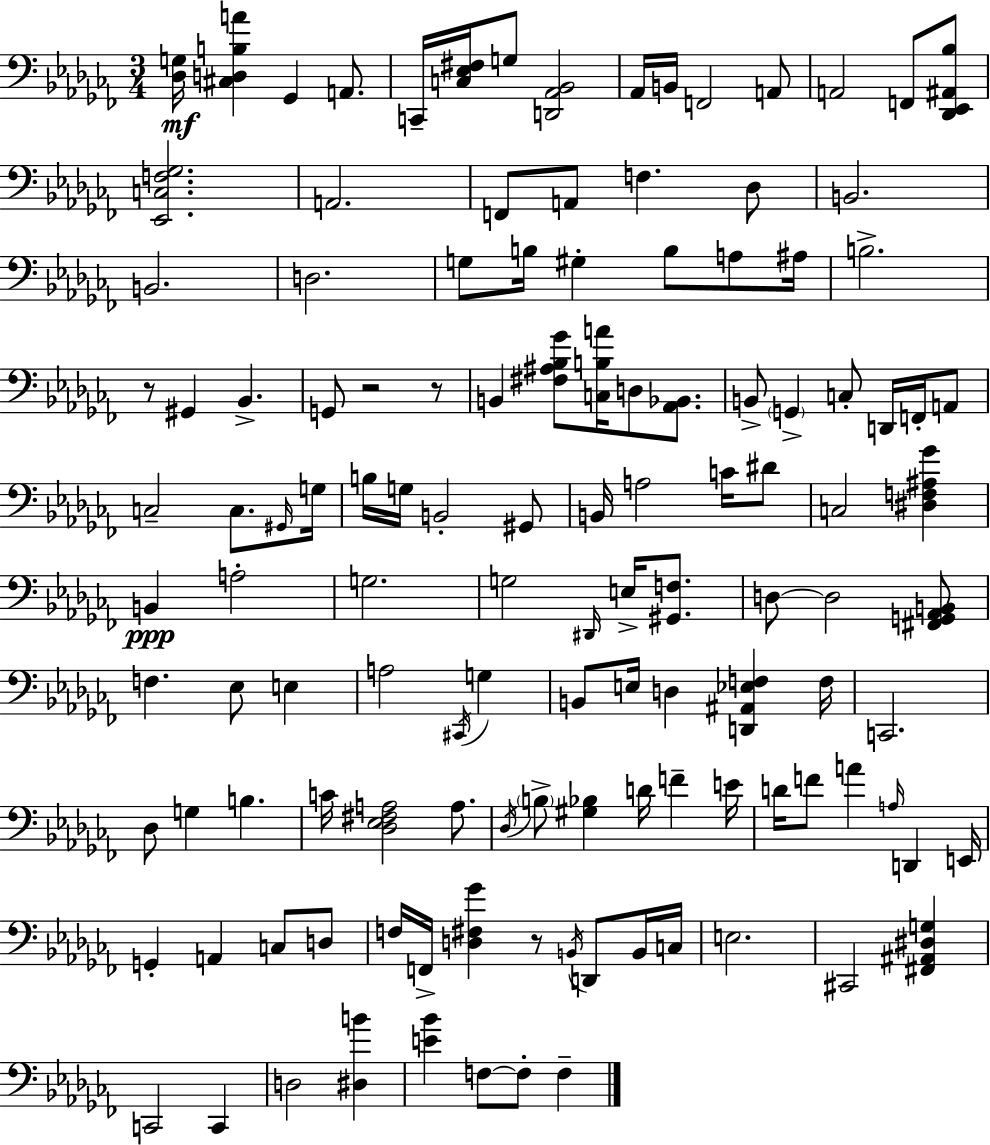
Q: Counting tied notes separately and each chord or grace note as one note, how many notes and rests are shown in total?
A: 125